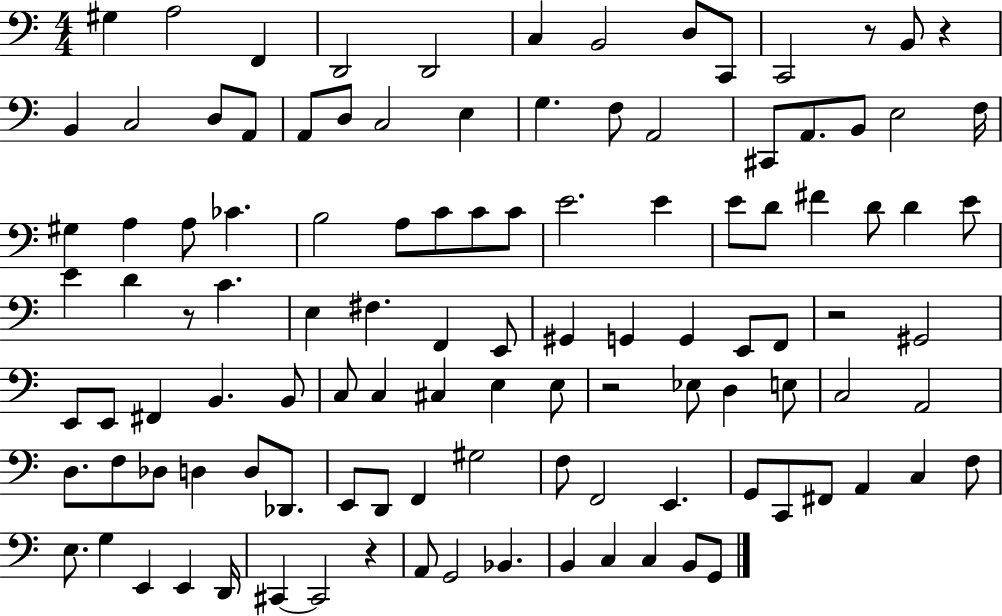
G#3/q A3/h F2/q D2/h D2/h C3/q B2/h D3/e C2/e C2/h R/e B2/e R/q B2/q C3/h D3/e A2/e A2/e D3/e C3/h E3/q G3/q. F3/e A2/h C#2/e A2/e. B2/e E3/h F3/s G#3/q A3/q A3/e Cb4/q. B3/h A3/e C4/e C4/e C4/e E4/h. E4/q E4/e D4/e F#4/q D4/e D4/q E4/e E4/q D4/q R/e C4/q. E3/q F#3/q. F2/q E2/e G#2/q G2/q G2/q E2/e F2/e R/h G#2/h E2/e E2/e F#2/q B2/q. B2/e C3/e C3/q C#3/q E3/q E3/e R/h Eb3/e D3/q E3/e C3/h A2/h D3/e. F3/e Db3/e D3/q D3/e Db2/e. E2/e D2/e F2/q G#3/h F3/e F2/h E2/q. G2/e C2/e F#2/e A2/q C3/q F3/e E3/e. G3/q E2/q E2/q D2/s C#2/q C#2/h R/q A2/e G2/h Bb2/q. B2/q C3/q C3/q B2/e G2/e